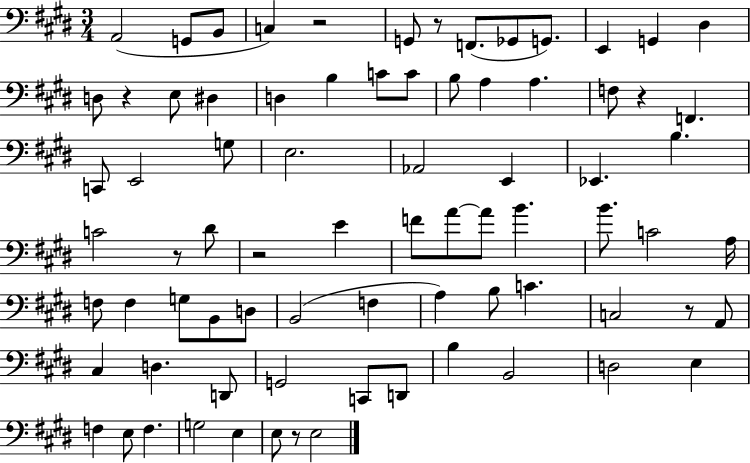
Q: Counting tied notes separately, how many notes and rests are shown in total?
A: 78